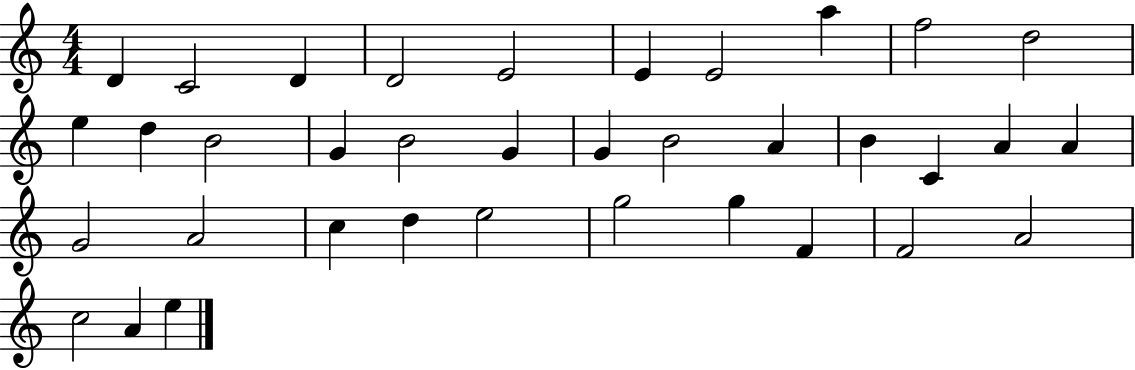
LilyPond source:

{
  \clef treble
  \numericTimeSignature
  \time 4/4
  \key c \major
  d'4 c'2 d'4 | d'2 e'2 | e'4 e'2 a''4 | f''2 d''2 | \break e''4 d''4 b'2 | g'4 b'2 g'4 | g'4 b'2 a'4 | b'4 c'4 a'4 a'4 | \break g'2 a'2 | c''4 d''4 e''2 | g''2 g''4 f'4 | f'2 a'2 | \break c''2 a'4 e''4 | \bar "|."
}